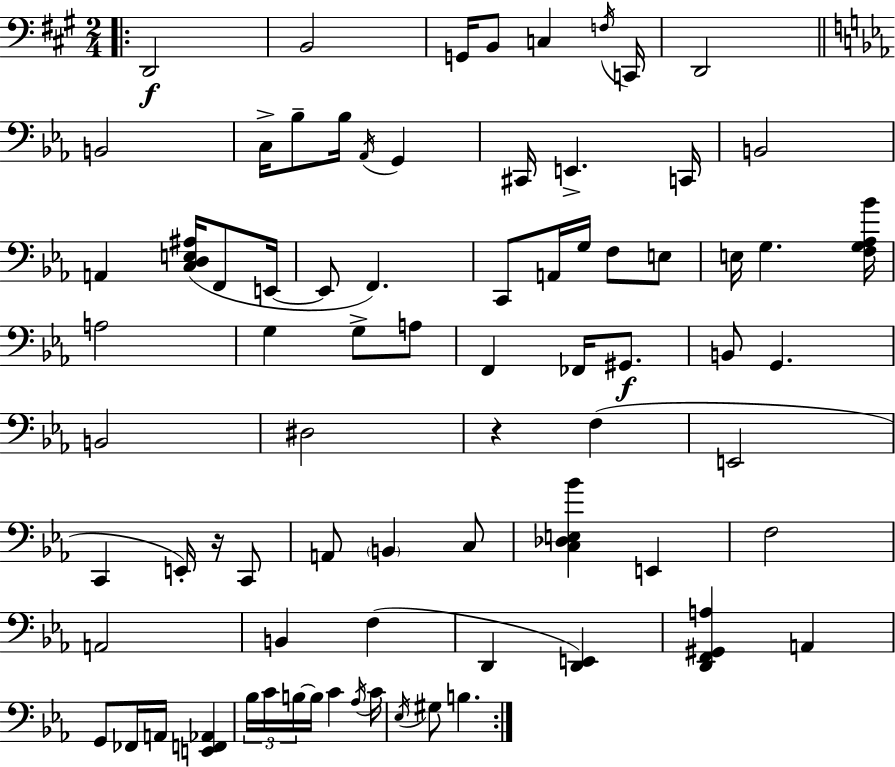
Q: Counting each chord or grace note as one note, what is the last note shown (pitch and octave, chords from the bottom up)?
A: B3